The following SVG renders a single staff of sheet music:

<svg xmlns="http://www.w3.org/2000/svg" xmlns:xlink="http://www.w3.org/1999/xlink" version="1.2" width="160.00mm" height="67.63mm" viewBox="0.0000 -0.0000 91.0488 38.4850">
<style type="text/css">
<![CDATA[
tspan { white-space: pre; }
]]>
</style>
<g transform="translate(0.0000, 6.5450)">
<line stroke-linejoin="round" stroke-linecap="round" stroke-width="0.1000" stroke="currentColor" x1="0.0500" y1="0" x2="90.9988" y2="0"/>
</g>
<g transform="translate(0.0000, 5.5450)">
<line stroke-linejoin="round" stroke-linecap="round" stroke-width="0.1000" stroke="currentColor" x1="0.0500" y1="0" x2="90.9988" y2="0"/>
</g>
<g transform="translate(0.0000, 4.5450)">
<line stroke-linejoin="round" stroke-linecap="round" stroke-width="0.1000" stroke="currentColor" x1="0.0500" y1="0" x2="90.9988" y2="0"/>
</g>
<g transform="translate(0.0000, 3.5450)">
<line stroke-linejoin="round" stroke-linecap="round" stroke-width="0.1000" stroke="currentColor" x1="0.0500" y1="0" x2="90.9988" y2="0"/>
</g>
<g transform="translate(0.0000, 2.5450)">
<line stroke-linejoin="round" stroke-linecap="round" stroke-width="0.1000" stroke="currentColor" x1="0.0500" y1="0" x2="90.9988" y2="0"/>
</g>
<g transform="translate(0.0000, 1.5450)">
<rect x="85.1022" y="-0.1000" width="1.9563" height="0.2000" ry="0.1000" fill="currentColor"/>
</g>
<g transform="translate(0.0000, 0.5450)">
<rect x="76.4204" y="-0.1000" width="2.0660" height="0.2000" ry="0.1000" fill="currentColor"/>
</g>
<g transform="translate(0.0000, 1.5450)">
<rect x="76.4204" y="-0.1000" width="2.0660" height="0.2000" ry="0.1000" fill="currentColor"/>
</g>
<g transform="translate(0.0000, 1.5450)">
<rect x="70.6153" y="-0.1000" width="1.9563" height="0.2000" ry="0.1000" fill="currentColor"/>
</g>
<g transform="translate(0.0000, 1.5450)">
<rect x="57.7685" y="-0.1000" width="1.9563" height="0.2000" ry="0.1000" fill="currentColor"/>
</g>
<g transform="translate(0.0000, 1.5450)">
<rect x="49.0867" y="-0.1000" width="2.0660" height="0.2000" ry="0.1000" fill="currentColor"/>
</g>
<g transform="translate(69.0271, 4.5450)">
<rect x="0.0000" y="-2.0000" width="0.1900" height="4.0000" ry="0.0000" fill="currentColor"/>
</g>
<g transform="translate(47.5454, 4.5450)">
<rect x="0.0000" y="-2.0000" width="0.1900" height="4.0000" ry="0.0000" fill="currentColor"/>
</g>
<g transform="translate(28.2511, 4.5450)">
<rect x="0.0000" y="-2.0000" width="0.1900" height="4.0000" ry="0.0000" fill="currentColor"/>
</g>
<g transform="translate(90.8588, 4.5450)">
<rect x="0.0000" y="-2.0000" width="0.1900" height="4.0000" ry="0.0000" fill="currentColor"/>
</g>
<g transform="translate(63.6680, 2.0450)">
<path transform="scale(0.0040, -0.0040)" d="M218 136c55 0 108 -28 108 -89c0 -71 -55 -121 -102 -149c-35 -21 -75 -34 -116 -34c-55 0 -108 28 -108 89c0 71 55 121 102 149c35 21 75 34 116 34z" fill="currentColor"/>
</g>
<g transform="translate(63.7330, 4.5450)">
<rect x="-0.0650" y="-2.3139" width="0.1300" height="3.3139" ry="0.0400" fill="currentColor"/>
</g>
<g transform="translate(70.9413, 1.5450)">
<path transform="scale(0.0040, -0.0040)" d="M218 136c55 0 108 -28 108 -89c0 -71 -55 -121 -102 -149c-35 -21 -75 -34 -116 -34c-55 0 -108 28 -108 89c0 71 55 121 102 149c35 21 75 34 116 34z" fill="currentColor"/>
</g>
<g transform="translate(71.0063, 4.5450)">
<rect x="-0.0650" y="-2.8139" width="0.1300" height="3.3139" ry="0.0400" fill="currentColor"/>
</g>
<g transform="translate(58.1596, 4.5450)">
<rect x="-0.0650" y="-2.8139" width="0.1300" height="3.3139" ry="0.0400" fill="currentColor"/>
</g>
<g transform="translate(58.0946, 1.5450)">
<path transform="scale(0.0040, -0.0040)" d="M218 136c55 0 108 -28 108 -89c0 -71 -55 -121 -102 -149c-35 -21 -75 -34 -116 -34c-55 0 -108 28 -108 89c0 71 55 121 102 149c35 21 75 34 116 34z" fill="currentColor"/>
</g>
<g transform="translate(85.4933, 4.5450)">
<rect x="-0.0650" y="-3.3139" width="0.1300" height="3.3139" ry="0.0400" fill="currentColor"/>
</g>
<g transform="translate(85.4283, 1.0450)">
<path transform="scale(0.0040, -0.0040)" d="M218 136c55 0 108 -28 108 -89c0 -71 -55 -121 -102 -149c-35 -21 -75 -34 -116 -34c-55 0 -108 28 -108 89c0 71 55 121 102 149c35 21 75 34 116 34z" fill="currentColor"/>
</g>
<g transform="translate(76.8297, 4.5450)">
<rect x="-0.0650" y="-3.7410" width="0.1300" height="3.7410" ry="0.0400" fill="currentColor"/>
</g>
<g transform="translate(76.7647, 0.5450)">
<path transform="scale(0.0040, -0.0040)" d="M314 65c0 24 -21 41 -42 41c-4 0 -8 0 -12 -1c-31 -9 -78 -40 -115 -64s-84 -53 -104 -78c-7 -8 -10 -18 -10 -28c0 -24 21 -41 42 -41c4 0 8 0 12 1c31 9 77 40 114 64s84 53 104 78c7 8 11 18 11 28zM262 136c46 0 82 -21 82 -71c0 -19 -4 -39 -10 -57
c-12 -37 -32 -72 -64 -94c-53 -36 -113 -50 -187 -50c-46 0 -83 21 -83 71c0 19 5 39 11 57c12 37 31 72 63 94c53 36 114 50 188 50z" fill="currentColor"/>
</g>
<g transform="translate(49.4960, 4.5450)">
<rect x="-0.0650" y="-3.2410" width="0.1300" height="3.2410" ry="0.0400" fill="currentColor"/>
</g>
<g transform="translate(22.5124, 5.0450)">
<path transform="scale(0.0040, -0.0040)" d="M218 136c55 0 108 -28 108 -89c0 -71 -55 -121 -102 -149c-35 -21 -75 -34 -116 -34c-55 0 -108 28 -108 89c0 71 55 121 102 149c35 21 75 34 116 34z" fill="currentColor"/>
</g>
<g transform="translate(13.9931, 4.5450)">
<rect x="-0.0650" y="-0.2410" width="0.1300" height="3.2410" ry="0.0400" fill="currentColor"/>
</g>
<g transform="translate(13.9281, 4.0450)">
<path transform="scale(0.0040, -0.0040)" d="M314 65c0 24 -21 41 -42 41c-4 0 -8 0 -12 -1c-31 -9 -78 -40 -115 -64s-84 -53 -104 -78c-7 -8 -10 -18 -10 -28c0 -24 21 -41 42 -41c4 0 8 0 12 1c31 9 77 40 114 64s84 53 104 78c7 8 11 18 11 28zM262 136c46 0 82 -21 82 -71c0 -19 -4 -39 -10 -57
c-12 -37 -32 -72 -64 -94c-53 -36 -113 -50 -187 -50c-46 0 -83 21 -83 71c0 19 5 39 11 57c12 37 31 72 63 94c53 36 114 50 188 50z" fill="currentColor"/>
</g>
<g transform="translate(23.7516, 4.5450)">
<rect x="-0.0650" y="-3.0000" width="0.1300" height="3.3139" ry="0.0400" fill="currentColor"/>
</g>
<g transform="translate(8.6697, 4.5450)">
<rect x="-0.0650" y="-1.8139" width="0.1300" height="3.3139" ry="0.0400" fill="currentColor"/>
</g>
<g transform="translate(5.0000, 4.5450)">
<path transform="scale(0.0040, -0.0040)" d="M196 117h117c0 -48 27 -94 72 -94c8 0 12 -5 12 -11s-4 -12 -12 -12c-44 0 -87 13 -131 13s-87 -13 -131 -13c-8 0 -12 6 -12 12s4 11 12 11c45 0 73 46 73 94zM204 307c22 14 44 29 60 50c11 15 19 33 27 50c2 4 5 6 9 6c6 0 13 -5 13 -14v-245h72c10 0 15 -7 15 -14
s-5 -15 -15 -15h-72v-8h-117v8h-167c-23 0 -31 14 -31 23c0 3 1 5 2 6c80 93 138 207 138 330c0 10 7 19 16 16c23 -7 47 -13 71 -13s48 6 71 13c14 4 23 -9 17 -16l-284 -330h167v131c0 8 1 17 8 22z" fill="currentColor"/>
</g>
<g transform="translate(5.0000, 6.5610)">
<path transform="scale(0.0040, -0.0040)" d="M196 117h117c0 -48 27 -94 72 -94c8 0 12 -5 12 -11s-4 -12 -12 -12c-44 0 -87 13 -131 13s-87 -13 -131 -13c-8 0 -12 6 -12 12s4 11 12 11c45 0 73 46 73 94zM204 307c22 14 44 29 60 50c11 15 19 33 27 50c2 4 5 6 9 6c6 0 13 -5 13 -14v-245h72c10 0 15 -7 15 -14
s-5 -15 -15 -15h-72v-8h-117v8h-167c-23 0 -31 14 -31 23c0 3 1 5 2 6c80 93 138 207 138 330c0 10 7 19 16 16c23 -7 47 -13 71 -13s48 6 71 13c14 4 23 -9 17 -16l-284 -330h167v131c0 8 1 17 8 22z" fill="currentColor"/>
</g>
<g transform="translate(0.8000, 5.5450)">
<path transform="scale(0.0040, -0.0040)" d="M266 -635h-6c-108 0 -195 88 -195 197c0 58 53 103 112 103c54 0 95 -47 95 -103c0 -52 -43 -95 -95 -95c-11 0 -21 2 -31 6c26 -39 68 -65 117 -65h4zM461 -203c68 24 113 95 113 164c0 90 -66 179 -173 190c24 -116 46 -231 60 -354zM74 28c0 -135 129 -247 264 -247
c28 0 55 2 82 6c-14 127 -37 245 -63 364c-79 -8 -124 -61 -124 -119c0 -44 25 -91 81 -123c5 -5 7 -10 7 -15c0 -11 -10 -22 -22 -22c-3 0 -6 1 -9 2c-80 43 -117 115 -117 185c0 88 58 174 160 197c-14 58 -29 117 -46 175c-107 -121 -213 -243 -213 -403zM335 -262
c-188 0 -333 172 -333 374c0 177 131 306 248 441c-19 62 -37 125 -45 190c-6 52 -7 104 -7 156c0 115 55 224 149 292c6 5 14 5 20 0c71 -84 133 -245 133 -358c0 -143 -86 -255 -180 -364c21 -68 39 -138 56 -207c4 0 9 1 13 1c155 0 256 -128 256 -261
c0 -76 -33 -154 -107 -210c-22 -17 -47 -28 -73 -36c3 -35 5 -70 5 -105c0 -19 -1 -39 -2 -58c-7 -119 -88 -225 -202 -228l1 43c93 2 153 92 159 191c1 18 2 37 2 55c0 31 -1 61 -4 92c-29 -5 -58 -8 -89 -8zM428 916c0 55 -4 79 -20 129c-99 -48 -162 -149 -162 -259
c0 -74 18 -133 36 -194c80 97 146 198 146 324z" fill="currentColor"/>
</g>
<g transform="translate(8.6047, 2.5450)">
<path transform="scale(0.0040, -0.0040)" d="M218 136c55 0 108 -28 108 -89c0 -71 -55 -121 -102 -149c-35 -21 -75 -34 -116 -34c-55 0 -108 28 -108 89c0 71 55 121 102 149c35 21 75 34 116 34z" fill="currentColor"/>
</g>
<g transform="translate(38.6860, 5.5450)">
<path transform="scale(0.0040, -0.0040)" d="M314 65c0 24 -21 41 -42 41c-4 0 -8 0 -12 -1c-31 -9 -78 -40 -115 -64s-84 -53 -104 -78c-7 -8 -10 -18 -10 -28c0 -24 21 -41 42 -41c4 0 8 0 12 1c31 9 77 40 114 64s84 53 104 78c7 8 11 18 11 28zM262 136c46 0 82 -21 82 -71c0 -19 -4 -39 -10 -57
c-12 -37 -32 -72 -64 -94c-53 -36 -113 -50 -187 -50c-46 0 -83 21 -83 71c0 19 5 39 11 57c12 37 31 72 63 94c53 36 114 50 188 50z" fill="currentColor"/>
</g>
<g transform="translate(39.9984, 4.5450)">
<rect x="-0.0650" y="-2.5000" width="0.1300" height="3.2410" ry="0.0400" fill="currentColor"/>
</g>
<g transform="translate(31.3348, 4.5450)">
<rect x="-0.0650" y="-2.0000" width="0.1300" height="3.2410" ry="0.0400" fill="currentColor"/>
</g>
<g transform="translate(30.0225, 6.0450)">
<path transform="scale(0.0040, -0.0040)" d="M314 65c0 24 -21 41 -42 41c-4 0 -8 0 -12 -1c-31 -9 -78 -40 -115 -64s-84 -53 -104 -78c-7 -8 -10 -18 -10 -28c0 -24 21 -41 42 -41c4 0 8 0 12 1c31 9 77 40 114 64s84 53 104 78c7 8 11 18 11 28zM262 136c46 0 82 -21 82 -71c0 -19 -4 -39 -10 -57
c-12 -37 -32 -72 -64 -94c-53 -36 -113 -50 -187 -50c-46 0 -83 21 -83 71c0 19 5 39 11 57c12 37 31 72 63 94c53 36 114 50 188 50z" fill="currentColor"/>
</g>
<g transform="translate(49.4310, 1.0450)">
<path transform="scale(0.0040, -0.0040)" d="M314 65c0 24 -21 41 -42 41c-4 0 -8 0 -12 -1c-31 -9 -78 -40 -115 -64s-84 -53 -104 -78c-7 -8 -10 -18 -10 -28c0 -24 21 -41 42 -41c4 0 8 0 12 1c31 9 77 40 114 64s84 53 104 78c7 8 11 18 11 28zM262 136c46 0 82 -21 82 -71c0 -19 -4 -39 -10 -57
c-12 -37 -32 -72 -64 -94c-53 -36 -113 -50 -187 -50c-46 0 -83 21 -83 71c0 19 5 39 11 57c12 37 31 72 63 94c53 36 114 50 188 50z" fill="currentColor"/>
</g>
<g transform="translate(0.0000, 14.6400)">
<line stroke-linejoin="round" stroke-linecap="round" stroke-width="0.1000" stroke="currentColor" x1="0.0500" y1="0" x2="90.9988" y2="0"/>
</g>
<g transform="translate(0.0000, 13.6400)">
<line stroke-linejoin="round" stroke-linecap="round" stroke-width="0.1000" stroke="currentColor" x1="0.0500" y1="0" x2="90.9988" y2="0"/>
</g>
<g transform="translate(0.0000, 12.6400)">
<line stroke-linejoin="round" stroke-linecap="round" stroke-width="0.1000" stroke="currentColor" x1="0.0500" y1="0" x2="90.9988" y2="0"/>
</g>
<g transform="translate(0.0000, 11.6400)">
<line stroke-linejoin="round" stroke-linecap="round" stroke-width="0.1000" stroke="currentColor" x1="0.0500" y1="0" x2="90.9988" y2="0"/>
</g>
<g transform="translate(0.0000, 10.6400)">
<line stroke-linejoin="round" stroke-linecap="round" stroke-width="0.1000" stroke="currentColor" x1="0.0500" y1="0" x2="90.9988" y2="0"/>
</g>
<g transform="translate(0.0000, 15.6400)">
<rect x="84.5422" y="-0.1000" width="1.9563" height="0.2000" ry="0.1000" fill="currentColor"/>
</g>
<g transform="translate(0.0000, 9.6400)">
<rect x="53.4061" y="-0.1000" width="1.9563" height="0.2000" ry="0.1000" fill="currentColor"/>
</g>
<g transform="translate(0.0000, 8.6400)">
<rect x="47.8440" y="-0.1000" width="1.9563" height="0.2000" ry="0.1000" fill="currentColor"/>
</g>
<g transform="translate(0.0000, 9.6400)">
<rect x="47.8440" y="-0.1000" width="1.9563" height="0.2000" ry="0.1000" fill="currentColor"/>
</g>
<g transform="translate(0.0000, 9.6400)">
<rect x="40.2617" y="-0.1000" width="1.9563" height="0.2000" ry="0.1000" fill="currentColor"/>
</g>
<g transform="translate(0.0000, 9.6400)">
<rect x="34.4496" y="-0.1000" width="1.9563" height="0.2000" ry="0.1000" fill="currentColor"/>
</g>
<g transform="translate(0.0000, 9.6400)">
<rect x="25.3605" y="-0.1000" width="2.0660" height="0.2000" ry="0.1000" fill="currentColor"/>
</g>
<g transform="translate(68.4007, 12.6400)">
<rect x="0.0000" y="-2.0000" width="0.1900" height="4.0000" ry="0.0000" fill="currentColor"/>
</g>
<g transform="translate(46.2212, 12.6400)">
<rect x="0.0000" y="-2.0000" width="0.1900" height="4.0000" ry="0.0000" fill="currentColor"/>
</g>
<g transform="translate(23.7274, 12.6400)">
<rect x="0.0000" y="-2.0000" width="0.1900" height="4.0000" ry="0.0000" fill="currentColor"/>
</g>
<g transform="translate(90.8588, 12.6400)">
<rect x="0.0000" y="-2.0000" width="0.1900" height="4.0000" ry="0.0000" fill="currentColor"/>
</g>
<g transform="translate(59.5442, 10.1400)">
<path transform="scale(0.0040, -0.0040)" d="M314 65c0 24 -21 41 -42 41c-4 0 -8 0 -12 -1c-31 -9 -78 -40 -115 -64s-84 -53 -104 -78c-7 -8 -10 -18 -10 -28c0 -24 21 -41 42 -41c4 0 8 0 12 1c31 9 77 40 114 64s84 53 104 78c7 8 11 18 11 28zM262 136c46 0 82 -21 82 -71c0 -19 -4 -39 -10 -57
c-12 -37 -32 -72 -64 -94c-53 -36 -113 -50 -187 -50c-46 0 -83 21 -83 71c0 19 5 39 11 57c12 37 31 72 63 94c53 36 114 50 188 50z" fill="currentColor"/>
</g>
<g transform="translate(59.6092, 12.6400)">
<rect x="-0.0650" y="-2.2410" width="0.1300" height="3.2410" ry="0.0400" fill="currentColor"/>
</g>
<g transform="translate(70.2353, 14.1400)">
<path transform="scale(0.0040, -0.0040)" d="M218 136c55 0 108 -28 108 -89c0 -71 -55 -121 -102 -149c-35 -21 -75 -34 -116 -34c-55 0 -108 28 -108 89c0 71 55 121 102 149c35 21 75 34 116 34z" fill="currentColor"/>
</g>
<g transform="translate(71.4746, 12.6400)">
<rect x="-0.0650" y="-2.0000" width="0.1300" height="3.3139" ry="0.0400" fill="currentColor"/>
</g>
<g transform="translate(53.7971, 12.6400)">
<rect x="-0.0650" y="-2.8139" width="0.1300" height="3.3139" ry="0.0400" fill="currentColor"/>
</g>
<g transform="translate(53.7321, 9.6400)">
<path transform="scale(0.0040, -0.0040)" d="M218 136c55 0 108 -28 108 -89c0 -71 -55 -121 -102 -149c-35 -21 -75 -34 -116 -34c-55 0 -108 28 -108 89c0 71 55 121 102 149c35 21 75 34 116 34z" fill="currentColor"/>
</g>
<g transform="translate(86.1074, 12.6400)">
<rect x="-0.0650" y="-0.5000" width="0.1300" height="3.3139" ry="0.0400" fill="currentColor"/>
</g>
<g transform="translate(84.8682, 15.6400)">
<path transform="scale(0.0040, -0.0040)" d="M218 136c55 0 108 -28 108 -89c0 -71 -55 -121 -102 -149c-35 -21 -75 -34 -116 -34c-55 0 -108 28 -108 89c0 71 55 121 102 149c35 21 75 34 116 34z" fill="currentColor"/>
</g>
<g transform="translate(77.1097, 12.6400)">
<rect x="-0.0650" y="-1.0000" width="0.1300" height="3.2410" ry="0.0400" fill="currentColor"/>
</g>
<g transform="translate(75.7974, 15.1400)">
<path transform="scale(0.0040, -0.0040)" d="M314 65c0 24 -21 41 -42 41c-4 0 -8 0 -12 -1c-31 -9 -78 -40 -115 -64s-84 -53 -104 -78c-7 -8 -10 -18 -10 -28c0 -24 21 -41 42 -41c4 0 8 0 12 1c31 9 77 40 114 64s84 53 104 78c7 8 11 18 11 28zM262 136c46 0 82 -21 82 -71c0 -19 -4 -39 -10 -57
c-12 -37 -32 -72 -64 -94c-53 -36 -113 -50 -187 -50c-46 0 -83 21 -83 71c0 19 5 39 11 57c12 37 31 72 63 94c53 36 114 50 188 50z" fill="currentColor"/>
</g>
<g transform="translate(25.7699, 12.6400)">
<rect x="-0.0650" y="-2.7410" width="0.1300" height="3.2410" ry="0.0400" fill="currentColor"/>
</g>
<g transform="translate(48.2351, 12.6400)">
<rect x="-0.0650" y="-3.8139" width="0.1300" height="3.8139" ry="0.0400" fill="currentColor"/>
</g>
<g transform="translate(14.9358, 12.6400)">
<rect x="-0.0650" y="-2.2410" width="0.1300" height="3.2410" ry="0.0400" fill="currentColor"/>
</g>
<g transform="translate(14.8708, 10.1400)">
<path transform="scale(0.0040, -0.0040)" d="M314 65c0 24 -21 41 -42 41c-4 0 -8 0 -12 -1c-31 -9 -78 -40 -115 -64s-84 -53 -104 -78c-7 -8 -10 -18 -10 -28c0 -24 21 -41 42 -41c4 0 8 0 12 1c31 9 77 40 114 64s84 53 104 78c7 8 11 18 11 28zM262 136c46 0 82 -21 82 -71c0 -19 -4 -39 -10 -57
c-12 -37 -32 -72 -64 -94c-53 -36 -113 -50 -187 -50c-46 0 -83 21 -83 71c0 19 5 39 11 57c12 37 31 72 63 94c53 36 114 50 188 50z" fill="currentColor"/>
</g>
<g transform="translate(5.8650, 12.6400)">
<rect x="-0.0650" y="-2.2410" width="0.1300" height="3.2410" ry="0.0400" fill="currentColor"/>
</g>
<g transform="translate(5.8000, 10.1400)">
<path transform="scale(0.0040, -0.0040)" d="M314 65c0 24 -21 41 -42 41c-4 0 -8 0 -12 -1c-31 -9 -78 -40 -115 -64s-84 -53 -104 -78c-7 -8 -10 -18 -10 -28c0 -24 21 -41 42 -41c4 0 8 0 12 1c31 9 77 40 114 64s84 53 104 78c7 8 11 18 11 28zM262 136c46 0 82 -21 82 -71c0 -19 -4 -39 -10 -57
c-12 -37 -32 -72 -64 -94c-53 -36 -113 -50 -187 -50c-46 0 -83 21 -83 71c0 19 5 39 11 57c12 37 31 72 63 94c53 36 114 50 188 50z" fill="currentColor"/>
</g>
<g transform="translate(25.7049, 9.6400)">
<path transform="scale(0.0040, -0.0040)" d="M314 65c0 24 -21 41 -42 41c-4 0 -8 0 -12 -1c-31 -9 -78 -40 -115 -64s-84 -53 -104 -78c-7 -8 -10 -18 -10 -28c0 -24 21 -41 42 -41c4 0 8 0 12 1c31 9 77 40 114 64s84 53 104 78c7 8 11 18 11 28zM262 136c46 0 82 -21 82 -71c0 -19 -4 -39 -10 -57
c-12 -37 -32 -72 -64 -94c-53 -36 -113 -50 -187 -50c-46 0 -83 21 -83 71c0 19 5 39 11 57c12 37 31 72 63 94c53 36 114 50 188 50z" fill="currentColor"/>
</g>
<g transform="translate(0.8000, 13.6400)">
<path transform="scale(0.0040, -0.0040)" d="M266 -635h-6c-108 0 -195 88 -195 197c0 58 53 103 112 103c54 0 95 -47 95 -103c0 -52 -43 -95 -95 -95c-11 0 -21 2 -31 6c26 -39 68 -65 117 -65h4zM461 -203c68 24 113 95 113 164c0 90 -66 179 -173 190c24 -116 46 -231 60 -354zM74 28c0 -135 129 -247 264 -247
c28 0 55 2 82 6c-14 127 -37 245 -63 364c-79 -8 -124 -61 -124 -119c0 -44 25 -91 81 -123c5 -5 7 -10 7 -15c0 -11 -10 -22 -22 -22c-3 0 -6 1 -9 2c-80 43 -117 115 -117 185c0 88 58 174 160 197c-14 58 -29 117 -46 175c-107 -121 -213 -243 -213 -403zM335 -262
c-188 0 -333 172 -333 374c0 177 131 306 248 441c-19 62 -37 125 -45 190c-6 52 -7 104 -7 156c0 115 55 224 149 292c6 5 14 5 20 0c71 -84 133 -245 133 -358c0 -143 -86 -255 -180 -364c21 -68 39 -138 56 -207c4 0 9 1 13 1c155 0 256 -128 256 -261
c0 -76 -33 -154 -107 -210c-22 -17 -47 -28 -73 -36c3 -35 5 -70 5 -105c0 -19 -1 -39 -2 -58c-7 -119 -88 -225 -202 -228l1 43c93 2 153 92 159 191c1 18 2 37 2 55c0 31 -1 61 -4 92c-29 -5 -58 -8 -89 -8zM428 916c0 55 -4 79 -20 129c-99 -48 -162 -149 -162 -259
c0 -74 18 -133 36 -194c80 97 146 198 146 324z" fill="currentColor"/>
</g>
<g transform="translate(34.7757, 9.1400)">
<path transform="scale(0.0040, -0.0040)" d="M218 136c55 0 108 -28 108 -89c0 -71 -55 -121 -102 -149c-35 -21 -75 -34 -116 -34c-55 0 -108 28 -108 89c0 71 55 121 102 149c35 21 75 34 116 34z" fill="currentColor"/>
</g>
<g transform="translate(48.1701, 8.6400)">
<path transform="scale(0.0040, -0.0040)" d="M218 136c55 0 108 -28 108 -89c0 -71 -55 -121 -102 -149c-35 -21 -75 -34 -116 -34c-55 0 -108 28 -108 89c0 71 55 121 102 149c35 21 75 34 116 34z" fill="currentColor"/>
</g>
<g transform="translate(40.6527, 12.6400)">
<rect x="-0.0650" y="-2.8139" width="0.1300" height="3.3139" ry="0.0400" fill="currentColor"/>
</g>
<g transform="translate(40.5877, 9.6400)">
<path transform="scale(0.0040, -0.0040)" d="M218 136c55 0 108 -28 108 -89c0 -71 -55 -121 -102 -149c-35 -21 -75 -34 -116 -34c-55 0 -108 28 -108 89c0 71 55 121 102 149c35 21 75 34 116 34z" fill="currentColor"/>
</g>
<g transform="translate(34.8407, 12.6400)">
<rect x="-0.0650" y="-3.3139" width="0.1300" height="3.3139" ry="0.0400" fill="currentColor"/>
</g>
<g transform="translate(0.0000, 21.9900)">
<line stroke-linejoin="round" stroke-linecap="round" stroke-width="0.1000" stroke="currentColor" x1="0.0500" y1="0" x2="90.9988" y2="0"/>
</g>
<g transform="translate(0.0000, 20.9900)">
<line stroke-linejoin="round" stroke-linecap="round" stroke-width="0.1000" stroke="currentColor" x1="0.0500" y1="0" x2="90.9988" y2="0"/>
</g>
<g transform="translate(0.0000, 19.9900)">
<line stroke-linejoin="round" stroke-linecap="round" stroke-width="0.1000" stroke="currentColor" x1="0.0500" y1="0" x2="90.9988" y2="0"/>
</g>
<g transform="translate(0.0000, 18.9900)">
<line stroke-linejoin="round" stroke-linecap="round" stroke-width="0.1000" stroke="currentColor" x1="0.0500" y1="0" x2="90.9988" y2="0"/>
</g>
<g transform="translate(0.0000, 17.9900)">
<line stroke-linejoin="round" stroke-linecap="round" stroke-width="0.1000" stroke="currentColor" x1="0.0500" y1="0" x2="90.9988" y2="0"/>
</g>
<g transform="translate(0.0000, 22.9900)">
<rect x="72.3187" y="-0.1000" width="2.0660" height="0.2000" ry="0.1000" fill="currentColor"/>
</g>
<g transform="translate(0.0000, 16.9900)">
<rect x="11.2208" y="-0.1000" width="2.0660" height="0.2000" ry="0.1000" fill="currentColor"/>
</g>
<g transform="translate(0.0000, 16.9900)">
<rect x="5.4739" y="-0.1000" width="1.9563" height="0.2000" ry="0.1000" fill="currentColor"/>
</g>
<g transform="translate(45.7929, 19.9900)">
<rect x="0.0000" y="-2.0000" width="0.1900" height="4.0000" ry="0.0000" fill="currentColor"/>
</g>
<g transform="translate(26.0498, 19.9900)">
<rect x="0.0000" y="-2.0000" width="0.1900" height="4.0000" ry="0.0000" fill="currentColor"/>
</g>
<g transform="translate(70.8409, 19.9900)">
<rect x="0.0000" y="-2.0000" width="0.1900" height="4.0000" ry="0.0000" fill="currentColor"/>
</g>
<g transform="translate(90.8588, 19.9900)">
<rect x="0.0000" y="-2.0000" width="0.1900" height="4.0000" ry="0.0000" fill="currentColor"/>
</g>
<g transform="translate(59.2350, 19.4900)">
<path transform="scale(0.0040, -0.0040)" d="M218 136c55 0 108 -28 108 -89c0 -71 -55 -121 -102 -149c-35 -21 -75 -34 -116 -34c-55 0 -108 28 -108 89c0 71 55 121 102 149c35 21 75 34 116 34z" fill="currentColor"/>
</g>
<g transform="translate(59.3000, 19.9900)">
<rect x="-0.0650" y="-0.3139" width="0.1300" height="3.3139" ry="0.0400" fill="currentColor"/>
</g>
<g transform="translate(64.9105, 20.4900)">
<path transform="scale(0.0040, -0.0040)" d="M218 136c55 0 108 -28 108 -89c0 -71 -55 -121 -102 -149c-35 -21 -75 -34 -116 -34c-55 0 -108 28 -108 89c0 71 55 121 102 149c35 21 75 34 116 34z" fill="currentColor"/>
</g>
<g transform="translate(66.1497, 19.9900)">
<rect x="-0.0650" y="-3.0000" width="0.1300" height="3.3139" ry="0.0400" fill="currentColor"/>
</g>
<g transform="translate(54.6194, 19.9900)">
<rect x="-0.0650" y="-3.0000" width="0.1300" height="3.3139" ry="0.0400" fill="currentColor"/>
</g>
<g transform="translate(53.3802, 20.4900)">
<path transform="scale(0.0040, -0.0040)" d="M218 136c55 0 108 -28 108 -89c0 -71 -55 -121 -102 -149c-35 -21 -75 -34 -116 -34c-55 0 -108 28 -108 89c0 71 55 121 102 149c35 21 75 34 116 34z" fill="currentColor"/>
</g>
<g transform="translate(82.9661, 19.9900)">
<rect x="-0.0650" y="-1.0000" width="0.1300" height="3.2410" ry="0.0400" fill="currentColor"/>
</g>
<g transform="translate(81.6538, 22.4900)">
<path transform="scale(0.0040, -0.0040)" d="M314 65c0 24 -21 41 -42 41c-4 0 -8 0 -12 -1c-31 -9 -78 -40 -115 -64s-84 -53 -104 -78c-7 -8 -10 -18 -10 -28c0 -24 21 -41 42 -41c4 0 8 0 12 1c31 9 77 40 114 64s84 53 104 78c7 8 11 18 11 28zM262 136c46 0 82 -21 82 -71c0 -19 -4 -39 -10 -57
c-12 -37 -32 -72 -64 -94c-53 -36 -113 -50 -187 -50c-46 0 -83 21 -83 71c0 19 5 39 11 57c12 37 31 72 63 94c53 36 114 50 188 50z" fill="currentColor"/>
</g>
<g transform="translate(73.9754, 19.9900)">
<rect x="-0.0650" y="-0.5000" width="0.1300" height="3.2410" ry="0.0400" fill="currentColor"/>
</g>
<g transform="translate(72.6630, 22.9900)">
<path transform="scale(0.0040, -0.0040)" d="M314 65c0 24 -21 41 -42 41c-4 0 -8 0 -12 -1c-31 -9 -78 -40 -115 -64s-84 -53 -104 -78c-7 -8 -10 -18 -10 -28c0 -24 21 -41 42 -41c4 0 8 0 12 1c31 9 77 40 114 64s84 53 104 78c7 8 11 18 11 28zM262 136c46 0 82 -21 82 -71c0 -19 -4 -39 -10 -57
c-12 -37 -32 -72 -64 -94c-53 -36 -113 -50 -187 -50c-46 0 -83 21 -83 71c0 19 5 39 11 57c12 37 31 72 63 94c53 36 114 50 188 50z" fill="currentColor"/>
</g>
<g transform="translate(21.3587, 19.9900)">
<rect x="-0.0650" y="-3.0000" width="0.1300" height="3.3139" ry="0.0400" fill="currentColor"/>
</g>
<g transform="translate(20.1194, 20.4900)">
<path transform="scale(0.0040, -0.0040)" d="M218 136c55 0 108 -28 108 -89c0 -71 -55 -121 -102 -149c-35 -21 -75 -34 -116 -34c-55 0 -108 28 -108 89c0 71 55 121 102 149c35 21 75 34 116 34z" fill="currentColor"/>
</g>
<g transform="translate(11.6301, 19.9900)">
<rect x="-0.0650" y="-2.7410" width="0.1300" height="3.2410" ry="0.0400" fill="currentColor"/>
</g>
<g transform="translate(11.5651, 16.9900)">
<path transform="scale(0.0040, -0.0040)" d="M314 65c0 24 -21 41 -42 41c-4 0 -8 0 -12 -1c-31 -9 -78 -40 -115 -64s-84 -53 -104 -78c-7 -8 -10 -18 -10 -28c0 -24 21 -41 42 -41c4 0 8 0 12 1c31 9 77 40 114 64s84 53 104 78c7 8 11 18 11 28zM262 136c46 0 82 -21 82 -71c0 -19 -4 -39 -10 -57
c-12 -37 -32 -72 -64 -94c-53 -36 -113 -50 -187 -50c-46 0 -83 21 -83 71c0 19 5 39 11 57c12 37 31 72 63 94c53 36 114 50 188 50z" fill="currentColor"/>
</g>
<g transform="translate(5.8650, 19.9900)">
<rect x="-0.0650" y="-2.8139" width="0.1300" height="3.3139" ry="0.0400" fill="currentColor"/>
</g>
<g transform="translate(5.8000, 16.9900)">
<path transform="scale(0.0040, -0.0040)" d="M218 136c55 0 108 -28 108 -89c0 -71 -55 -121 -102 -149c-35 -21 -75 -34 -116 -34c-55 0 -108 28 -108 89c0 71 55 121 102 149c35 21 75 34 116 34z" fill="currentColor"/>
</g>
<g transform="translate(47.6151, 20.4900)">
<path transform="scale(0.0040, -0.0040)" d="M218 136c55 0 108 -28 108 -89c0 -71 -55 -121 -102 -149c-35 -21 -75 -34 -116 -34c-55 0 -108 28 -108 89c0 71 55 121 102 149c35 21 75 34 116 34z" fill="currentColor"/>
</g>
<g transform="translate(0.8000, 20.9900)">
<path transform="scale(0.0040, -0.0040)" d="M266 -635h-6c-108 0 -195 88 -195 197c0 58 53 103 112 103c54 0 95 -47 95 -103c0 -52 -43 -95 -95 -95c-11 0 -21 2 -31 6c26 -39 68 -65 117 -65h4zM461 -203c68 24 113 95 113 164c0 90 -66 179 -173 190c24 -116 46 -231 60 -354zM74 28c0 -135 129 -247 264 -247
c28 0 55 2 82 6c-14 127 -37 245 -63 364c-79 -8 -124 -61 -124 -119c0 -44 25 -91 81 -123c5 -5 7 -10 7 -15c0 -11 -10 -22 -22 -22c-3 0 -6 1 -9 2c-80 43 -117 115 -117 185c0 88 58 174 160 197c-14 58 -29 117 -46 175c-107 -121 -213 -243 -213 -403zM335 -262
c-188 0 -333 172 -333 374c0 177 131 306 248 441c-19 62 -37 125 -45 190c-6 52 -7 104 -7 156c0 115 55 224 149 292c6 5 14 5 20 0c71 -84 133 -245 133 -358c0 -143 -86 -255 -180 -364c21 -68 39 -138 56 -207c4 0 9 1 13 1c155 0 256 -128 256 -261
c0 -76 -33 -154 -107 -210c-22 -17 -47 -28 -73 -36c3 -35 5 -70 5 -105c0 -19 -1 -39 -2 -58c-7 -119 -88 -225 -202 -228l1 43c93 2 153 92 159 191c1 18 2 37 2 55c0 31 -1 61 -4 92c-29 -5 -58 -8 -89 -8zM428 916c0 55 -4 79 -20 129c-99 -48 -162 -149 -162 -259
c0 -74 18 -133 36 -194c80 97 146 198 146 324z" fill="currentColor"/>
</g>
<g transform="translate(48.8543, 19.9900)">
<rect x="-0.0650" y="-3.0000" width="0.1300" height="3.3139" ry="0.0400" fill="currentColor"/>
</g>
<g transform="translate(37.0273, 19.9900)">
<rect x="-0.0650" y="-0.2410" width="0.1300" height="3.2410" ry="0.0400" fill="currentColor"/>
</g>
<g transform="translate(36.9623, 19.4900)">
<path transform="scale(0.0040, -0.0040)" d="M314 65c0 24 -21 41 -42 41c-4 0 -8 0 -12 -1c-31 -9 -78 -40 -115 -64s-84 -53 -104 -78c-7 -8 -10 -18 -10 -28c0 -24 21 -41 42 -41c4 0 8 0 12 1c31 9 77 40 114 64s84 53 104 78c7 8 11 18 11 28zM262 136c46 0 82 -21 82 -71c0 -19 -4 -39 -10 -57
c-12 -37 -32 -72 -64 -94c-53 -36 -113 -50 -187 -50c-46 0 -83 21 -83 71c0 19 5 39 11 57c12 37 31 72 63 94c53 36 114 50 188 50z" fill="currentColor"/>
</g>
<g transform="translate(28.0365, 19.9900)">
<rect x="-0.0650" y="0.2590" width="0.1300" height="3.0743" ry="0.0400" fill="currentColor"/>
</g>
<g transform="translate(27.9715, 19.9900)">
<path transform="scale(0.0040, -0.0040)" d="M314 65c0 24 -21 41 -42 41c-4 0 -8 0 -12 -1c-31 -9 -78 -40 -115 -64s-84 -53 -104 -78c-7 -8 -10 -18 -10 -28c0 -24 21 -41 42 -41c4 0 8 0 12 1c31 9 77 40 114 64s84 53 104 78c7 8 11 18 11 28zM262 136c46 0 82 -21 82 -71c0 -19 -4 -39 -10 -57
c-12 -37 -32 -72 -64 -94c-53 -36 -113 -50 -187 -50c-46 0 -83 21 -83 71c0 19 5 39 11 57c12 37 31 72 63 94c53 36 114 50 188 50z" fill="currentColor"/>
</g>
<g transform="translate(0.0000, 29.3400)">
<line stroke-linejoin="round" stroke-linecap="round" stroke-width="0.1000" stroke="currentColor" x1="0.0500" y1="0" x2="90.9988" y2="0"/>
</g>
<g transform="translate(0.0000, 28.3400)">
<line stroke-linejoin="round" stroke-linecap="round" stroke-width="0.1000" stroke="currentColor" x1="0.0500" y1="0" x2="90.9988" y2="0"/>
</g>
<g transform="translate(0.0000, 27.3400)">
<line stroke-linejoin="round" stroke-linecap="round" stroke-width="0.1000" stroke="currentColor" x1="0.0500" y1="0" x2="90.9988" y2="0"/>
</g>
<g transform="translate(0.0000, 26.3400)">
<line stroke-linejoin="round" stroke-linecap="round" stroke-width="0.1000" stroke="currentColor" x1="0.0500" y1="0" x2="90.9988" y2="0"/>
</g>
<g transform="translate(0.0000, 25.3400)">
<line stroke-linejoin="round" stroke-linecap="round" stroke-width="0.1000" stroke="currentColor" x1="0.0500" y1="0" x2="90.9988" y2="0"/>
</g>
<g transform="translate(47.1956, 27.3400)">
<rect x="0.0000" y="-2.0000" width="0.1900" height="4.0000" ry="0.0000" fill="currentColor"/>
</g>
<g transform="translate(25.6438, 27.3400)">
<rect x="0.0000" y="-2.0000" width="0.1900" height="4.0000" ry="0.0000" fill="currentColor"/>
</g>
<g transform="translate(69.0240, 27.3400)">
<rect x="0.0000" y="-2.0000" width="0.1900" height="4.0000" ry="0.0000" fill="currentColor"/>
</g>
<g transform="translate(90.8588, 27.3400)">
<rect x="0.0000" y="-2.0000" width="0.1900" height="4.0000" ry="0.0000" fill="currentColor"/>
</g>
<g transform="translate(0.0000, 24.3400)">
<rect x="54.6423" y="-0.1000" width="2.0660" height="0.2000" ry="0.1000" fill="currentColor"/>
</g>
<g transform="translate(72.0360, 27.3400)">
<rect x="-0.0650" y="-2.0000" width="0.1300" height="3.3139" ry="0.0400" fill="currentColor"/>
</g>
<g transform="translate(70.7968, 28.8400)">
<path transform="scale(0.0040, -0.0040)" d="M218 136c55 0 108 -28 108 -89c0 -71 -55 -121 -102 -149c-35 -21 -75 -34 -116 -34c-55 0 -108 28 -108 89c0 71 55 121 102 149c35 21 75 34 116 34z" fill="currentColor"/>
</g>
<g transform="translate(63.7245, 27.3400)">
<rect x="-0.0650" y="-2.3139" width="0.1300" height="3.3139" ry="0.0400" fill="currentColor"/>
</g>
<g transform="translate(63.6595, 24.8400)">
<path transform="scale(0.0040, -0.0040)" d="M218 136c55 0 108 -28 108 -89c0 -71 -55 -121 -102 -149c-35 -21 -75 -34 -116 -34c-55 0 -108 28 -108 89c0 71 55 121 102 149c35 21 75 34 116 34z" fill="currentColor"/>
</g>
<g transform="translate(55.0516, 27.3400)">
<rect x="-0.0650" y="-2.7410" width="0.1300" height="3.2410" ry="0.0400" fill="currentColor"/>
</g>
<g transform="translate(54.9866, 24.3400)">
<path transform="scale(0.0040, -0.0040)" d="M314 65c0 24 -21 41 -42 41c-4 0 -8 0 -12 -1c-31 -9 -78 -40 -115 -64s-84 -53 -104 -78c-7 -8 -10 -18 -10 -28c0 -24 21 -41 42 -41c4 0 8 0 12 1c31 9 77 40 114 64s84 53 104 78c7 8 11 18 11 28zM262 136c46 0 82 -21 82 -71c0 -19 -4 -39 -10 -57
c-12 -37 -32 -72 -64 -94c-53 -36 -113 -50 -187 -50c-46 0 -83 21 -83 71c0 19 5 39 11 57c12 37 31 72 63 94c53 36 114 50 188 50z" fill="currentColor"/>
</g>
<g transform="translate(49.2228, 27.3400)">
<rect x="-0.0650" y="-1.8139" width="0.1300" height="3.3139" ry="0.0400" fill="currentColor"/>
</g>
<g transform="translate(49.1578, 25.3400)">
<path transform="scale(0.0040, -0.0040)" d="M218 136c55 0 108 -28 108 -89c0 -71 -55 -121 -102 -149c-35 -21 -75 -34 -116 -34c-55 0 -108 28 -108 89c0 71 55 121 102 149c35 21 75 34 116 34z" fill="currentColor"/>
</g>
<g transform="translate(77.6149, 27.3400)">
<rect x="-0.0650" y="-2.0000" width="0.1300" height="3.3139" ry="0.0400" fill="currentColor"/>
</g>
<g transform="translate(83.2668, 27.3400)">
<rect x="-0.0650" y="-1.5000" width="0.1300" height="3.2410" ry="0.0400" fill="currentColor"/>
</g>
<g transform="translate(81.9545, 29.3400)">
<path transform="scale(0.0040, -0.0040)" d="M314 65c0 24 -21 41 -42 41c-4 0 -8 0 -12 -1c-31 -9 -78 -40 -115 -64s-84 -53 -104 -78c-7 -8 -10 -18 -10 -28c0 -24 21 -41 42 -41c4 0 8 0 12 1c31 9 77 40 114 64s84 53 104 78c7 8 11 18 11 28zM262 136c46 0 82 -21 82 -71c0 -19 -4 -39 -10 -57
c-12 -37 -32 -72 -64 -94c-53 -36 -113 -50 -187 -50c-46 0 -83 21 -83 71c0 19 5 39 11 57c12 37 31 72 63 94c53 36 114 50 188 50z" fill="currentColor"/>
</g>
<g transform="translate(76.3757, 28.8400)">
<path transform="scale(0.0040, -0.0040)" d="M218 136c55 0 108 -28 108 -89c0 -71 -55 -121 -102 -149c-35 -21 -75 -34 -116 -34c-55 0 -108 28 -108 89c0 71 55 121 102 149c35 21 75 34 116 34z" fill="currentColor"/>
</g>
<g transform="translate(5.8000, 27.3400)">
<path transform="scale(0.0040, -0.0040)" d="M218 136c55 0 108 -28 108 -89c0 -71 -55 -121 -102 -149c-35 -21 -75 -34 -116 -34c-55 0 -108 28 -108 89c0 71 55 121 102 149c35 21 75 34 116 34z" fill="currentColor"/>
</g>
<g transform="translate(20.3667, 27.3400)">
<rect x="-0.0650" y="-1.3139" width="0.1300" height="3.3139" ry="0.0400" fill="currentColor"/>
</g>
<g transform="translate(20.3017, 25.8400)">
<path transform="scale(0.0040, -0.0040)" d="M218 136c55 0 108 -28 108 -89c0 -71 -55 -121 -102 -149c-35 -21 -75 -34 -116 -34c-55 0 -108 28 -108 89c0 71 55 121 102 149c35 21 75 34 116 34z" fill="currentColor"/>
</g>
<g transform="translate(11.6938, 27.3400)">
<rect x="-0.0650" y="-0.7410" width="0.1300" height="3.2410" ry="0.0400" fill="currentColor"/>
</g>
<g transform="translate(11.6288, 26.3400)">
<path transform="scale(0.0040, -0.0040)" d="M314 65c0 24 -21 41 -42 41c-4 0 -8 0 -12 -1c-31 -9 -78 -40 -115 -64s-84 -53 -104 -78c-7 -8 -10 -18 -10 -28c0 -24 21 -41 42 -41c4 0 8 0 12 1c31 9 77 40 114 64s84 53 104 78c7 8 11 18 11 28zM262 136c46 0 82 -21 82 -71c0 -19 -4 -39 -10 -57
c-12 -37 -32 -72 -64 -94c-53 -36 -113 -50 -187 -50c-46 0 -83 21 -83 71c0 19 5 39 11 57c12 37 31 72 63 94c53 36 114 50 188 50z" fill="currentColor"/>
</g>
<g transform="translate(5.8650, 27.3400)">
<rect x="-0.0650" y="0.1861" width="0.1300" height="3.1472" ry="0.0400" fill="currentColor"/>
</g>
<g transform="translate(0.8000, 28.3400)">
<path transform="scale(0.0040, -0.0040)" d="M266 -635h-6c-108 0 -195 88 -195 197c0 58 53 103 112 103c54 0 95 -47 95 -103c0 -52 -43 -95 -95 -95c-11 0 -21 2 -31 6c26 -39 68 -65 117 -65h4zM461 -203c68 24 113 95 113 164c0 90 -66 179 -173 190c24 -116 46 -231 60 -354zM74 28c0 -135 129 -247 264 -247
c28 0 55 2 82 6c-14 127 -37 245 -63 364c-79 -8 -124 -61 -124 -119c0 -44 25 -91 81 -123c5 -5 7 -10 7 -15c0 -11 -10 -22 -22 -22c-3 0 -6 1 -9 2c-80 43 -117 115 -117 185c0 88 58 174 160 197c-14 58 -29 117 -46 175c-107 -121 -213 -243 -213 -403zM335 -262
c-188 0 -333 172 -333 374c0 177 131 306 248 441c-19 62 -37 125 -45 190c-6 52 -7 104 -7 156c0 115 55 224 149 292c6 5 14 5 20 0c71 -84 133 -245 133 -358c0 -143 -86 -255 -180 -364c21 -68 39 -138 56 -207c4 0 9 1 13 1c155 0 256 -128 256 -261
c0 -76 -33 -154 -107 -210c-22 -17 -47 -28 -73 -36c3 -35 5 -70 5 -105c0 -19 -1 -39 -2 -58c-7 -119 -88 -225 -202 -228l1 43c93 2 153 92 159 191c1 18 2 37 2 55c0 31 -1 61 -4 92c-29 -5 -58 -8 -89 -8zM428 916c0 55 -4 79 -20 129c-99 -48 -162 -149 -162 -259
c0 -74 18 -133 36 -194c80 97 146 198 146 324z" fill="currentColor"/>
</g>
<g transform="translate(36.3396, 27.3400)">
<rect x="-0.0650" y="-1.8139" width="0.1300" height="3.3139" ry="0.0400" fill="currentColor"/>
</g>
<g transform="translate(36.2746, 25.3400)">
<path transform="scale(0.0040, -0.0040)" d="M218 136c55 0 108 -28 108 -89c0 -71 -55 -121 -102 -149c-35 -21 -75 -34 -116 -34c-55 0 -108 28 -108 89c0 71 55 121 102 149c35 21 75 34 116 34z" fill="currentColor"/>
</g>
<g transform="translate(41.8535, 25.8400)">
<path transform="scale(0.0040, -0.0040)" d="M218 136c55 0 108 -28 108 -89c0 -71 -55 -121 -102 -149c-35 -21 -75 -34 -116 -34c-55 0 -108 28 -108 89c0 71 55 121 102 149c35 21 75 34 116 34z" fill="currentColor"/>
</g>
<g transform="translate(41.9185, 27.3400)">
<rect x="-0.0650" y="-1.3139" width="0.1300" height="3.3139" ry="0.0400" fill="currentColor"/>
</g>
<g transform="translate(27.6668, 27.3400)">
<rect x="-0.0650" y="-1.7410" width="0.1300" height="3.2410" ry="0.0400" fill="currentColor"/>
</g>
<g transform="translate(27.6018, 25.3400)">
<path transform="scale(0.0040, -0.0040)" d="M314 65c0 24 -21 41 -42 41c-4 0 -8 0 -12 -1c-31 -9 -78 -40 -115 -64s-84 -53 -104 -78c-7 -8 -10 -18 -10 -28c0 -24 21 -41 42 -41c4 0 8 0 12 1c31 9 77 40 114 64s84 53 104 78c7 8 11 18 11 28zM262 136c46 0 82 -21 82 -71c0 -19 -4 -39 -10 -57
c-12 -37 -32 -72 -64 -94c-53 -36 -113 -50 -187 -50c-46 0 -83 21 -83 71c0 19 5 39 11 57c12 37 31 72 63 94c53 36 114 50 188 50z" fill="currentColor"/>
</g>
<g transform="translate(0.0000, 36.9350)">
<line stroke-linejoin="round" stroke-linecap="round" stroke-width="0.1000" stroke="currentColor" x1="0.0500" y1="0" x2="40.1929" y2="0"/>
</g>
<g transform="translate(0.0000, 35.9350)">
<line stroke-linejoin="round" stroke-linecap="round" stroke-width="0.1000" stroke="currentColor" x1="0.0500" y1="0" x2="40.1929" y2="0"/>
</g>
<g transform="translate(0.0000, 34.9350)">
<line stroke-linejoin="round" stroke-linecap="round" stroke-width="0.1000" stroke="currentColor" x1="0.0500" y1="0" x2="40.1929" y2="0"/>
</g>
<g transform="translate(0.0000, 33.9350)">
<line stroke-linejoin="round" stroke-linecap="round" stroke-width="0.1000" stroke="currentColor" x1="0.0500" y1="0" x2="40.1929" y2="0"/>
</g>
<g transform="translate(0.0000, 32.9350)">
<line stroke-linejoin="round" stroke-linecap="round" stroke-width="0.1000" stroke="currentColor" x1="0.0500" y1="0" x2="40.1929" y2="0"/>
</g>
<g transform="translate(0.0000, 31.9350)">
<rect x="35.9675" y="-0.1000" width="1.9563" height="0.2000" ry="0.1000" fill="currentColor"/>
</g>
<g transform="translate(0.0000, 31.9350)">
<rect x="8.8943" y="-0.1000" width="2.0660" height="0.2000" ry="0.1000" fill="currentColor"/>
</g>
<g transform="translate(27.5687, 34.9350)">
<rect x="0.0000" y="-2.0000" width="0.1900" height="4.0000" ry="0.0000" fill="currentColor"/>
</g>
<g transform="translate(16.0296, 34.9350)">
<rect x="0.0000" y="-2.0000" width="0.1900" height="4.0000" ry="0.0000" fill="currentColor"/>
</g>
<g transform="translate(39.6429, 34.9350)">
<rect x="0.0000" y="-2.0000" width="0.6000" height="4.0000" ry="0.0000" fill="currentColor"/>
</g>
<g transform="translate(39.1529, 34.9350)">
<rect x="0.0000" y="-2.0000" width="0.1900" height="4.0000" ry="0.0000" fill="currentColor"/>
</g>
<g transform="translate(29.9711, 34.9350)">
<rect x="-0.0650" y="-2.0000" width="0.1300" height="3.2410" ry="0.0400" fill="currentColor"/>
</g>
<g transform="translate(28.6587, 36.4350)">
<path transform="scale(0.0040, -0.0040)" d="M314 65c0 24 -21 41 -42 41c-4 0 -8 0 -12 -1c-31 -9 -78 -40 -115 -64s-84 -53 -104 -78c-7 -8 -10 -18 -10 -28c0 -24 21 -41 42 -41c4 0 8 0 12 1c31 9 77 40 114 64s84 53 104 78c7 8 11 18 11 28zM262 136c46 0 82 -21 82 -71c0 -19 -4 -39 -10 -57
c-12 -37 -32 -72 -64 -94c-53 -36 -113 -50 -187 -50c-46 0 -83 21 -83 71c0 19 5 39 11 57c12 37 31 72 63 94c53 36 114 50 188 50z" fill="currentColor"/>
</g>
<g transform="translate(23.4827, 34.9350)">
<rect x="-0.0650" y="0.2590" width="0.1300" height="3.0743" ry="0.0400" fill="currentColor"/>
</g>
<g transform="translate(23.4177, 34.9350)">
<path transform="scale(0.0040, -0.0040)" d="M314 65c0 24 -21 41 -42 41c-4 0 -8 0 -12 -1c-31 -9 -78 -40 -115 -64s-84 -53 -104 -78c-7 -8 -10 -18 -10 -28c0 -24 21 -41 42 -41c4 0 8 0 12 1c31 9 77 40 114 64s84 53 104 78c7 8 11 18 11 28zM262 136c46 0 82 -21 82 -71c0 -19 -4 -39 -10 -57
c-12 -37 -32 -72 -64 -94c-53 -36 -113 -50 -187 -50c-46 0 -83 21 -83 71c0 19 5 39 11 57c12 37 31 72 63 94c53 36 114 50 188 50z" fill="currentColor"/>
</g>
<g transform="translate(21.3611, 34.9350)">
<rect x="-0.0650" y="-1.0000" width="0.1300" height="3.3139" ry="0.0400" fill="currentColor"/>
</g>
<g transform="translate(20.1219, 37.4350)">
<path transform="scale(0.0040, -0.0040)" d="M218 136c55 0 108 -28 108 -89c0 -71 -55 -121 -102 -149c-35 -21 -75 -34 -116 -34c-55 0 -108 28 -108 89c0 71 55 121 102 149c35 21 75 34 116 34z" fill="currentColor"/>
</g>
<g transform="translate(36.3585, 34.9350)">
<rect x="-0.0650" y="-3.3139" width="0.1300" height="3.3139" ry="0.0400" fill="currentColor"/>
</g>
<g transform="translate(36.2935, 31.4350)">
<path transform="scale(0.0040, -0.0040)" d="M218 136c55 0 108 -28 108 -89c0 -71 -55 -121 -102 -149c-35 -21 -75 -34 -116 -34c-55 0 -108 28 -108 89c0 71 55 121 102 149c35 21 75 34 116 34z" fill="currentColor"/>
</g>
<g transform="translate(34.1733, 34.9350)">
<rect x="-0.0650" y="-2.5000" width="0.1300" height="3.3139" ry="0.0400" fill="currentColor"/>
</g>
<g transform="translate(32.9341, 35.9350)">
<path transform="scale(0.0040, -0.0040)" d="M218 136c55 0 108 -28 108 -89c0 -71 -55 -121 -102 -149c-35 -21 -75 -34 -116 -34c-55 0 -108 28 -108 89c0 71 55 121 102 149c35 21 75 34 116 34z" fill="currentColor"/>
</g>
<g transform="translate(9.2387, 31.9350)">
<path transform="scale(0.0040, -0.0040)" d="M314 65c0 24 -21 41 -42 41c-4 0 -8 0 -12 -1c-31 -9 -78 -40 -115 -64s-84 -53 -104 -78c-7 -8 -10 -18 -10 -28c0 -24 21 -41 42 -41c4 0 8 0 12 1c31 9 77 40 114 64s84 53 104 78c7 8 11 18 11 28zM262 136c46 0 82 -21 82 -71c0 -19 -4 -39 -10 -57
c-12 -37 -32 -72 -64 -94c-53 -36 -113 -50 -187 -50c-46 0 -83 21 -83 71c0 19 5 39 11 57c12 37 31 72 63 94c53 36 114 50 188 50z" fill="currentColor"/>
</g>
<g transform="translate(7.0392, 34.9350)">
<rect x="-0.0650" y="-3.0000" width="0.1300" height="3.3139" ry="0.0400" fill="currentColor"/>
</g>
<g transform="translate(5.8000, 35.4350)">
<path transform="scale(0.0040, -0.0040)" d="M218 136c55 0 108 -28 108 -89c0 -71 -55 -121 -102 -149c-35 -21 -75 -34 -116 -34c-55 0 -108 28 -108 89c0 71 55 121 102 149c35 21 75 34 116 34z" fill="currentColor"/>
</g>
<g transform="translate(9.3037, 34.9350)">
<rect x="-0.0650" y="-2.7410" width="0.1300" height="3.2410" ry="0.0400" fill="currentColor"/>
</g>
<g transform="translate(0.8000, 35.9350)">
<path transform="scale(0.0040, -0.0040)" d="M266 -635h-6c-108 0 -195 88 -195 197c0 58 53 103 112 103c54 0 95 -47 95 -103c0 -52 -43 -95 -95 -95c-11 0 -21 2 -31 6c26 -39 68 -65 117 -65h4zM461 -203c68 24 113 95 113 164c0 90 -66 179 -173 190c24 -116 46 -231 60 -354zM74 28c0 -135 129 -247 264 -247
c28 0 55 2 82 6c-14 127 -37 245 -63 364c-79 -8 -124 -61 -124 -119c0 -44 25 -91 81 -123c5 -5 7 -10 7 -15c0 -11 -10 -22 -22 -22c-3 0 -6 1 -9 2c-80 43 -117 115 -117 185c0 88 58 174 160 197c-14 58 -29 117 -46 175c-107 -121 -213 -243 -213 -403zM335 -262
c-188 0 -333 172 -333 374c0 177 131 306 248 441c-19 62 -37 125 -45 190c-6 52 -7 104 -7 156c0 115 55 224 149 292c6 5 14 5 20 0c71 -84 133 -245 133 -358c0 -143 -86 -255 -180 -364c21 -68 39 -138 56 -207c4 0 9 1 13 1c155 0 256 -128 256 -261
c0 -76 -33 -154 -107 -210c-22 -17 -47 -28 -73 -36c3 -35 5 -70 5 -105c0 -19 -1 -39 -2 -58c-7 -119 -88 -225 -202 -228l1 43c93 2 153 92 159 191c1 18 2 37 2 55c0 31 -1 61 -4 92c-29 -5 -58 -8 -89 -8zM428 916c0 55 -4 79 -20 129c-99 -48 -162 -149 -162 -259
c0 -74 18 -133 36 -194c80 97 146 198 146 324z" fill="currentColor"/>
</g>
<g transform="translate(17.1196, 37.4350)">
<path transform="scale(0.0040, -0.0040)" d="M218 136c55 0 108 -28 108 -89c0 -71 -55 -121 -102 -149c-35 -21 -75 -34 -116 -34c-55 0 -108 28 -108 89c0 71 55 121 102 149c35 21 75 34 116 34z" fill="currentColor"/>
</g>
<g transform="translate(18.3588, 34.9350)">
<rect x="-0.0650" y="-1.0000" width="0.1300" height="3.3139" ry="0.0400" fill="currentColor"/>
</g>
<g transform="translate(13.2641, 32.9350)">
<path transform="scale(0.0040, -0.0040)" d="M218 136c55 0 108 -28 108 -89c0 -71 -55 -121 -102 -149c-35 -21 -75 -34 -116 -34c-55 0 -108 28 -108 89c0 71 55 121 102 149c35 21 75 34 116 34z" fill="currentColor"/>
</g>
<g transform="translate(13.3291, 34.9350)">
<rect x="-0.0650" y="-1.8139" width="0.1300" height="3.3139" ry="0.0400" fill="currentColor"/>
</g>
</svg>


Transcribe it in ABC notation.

X:1
T:
M:4/4
L:1/8
K:C
f2 c4 A2 | F4 G4 | b4 a2 g2 | a2 c'4 b2 |
g4 g4 | a4 b2 a2 | c'2 a2 g4 | F2 D4 C2 |
a2 a4 A2 | B4 c4 | A2 A2 c2 A2 | C4 D4 |
B2 d4 e2 | f4 f2 e2 | f2 a4 g2 | F2 F2 E4 |
A2 a4 f2 | D2 D2 B4 | F4 G2 b2 |]